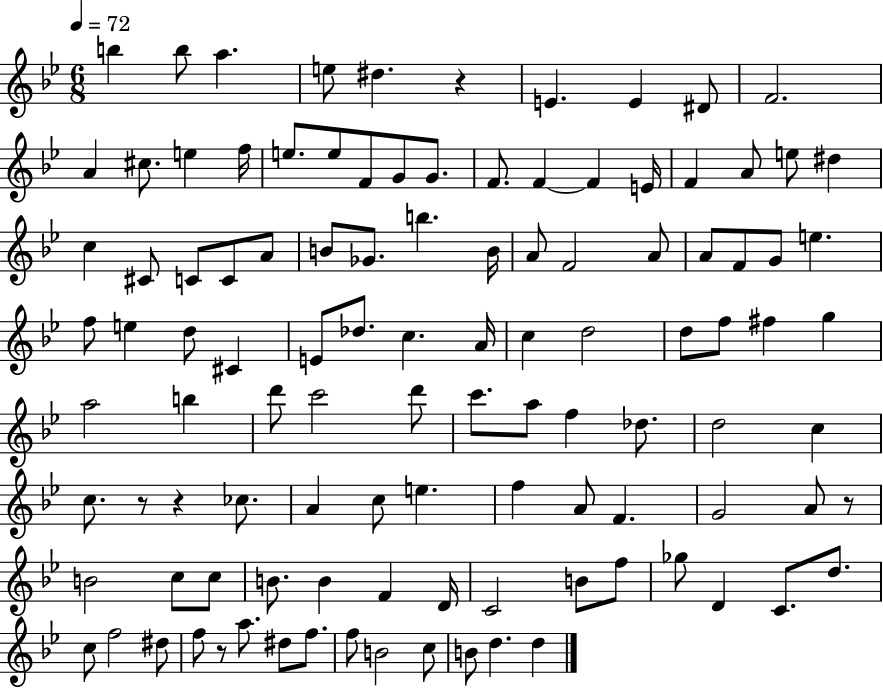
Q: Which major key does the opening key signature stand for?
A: Bb major